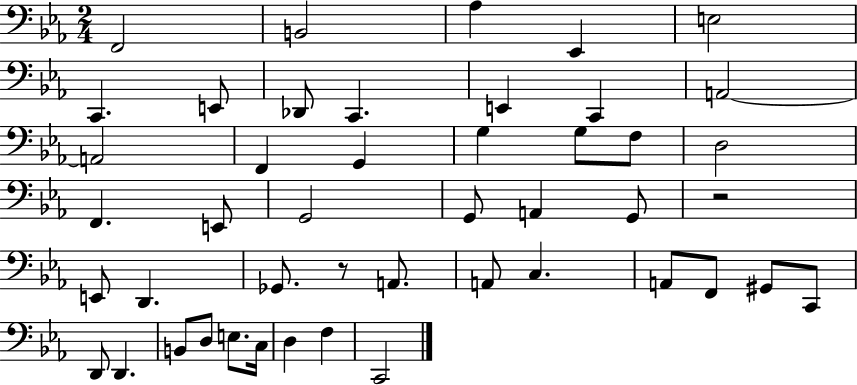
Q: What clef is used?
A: bass